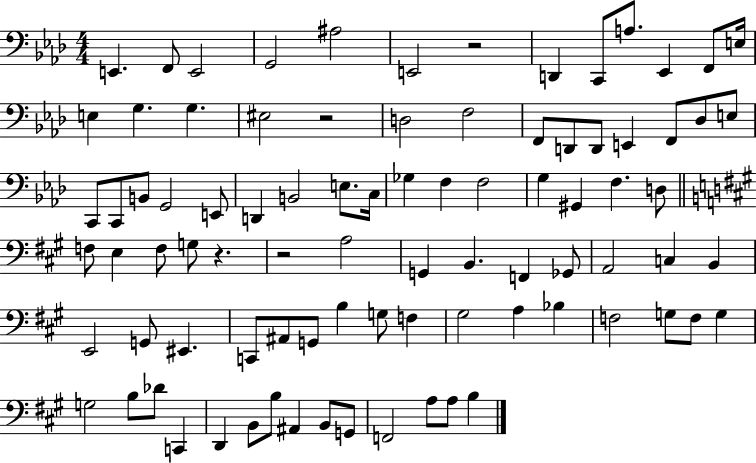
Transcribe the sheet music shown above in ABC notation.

X:1
T:
M:4/4
L:1/8
K:Ab clef=bass
=E,,3 F,, =E,,4 | G,,4 ^A,4 | =E,,4 z4 | =D,,2 C,, =A,3/2 E,,2 F,, =E,/2 |
=E,2 G,3 G,3 | ^E,4 z4 | =D,4 F,4 | F,, =D,, =D,, =E,,2 F,, _D, =E, |
C,, C,, =B,, G,,4 =E,, | =D,,2 =B,,4 =E,3/2 C,/2 | _G,2 F,2 F,4 | G,2 ^G,,2 F,3 =D, ||
K:A clef=bass
=F, E,2 =F, =G, z3 | z4 A,4 | =G,,2 B,,3 =F,,2 _G,, | A,,4 =C,2 B,,2 |
E,,4 =G,, ^E,,3 | =C,, ^A,, =G,, B,2 =G, =F,2 | G,4 A,2 _B,2 | =F,4 =G, =F, =G,2 |
=G,4 B, _D =C,,2 | D,,2 B,, B, ^A,,2 B,, =G,, | =F,,4 A, A, B,2 |]